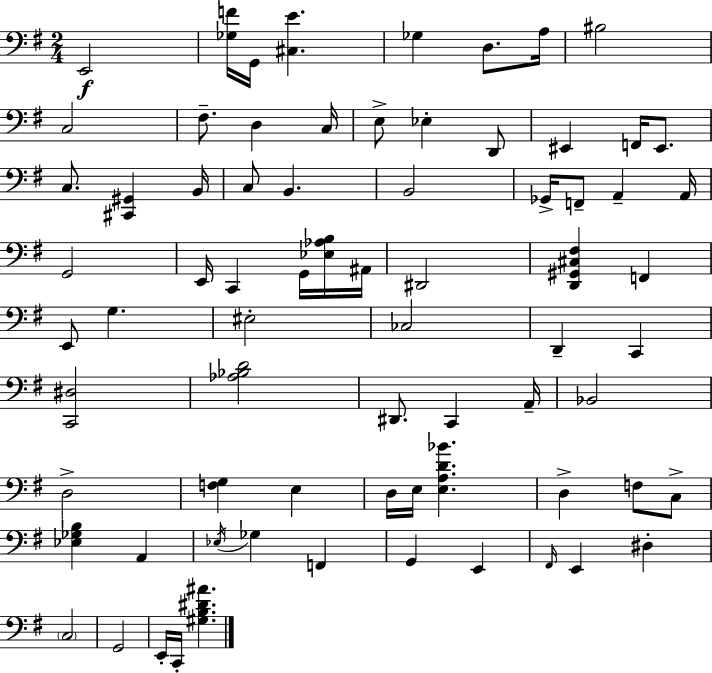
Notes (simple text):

E2/h [Gb3,F4]/s G2/s [C#3,E4]/q. Gb3/q D3/e. A3/s B#3/h C3/h F#3/e. D3/q C3/s E3/e Eb3/q D2/e E#2/q F2/s E#2/e. C3/e. [C#2,G#2]/q B2/s C3/e B2/q. B2/h Gb2/s F2/e A2/q A2/s G2/h E2/s C2/q G2/s [Eb3,Ab3,B3]/s A#2/s D#2/h [D2,G#2,C#3,F#3]/q F2/q E2/e G3/q. E#3/h Cb3/h D2/q C2/q [C2,D#3]/h [Ab3,Bb3,D4]/h D#2/e. C2/q A2/s Bb2/h D3/h [F3,G3]/q E3/q D3/s E3/s [E3,A3,D4,Bb4]/q. D3/q F3/e C3/e [Eb3,Gb3,B3]/q A2/q {Eb3/s} Gb3/q F2/q G2/q E2/q {F#2/s} E2/q D#3/q C3/h G2/h E2/s C2/s [G#3,B3,D#4,A#4]/q.